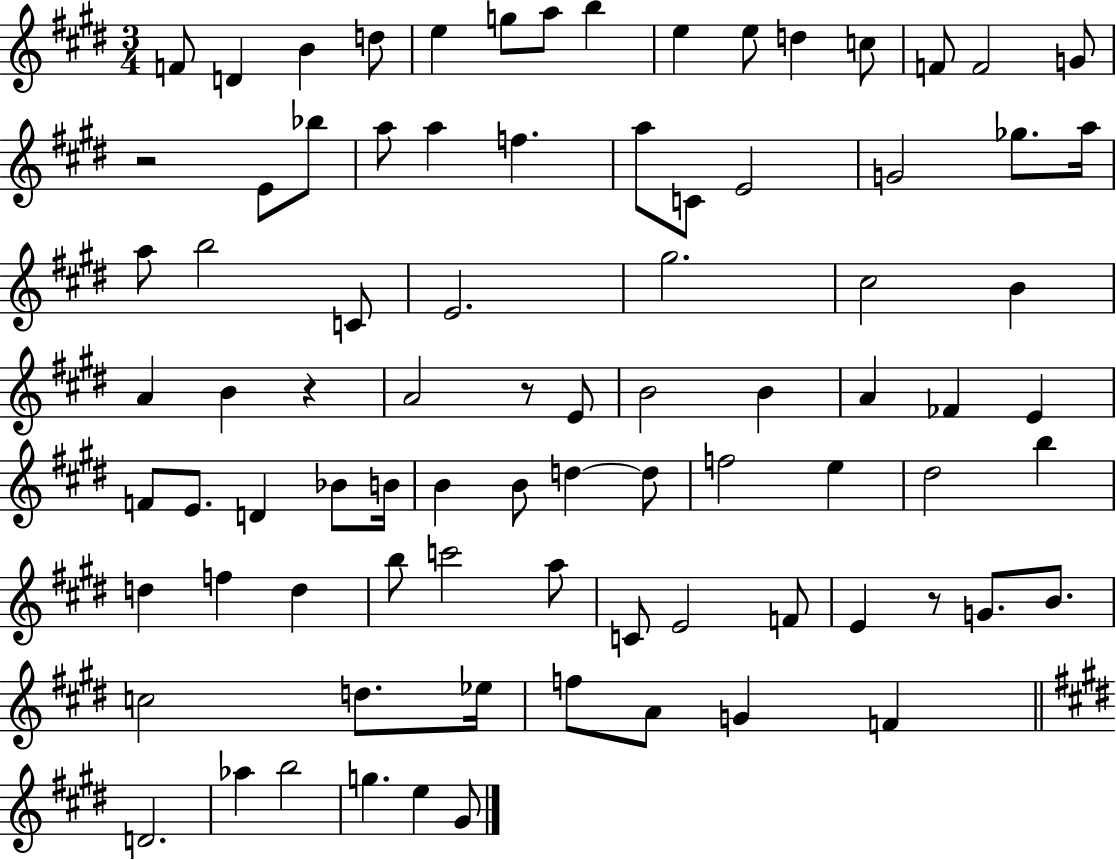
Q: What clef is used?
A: treble